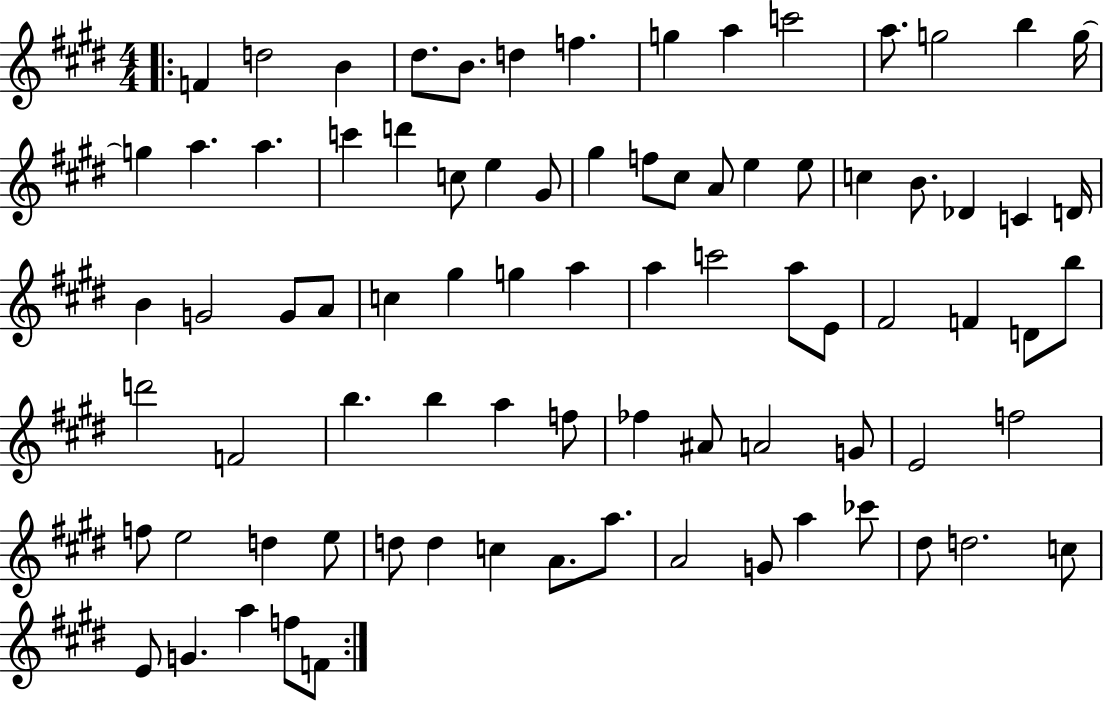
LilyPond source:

{
  \clef treble
  \numericTimeSignature
  \time 4/4
  \key e \major
  \repeat volta 2 { \bar ".|:" f'4 d''2 b'4 | dis''8. b'8. d''4 f''4. | g''4 a''4 c'''2 | a''8. g''2 b''4 g''16~ | \break g''4 a''4. a''4. | c'''4 d'''4 c''8 e''4 gis'8 | gis''4 f''8 cis''8 a'8 e''4 e''8 | c''4 b'8. des'4 c'4 d'16 | \break b'4 g'2 g'8 a'8 | c''4 gis''4 g''4 a''4 | a''4 c'''2 a''8 e'8 | fis'2 f'4 d'8 b''8 | \break d'''2 f'2 | b''4. b''4 a''4 f''8 | fes''4 ais'8 a'2 g'8 | e'2 f''2 | \break f''8 e''2 d''4 e''8 | d''8 d''4 c''4 a'8. a''8. | a'2 g'8 a''4 ces'''8 | dis''8 d''2. c''8 | \break e'8 g'4. a''4 f''8 f'8 | }
}